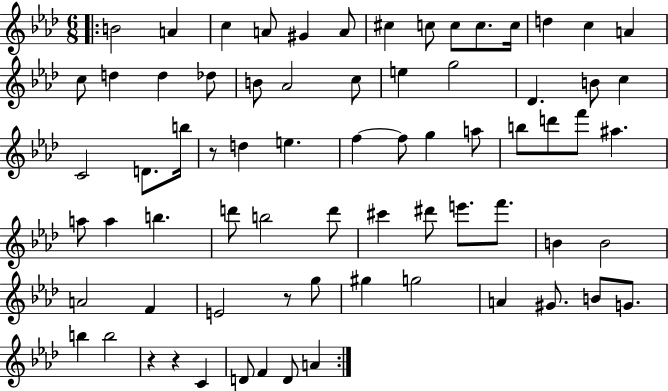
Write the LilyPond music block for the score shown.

{
  \clef treble
  \numericTimeSignature
  \time 6/8
  \key aes \major
  \repeat volta 2 { \bar ".|:" b'2 a'4 | c''4 a'8 gis'4 a'8 | cis''4 c''8 c''8 c''8. c''16 | d''4 c''4 a'4 | \break c''8 d''4 d''4 des''8 | b'8 aes'2 c''8 | e''4 g''2 | des'4. b'8 c''4 | \break c'2 d'8. b''16 | r8 d''4 e''4. | f''4~ f''8 g''4 a''8 | b''8 d'''8 f'''8 ais''4. | \break a''8 a''4 b''4. | d'''8 b''2 d'''8 | cis'''4 dis'''8 e'''8. f'''8. | b'4 b'2 | \break a'2 f'4 | e'2 r8 g''8 | gis''4 g''2 | a'4 gis'8. b'8 g'8. | \break b''4 b''2 | r4 r4 c'4 | d'8 f'4 d'8 a'4 | }
}